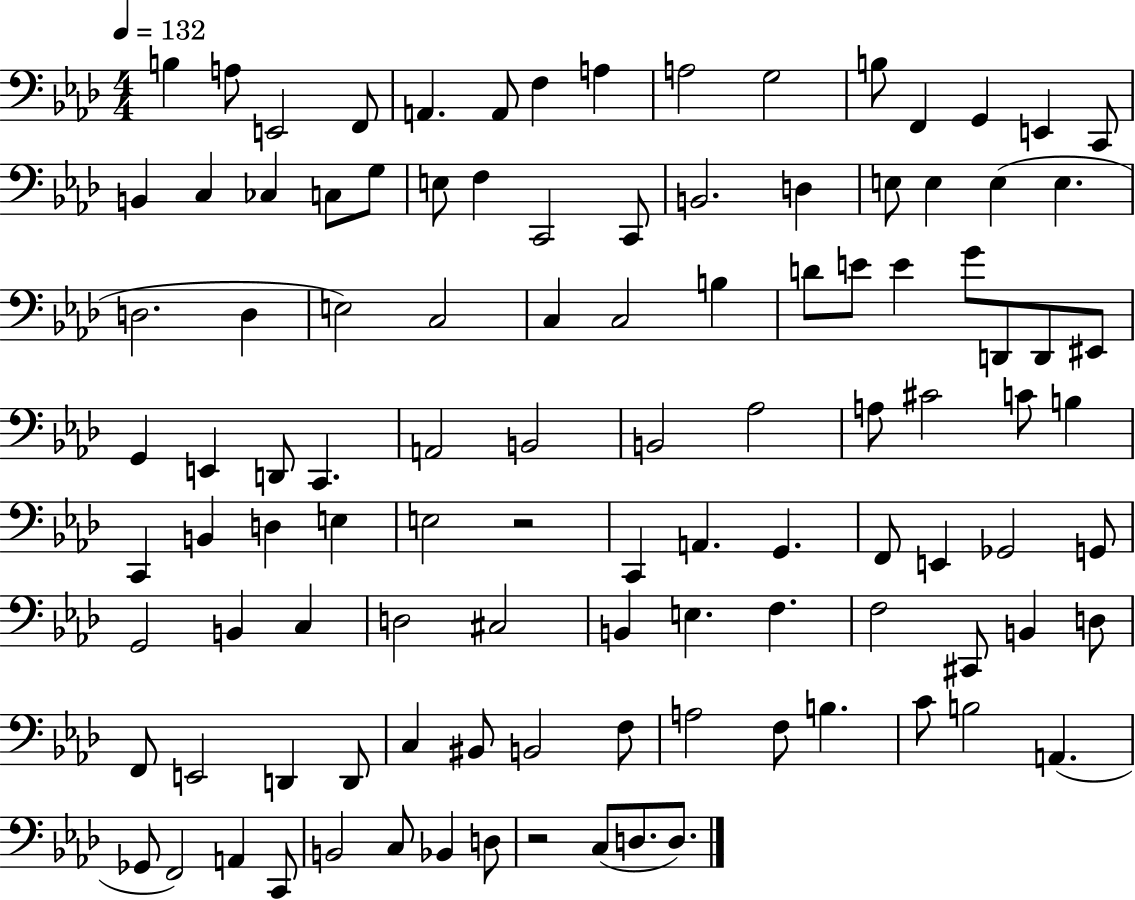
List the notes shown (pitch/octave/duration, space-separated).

B3/q A3/e E2/h F2/e A2/q. A2/e F3/q A3/q A3/h G3/h B3/e F2/q G2/q E2/q C2/e B2/q C3/q Cb3/q C3/e G3/e E3/e F3/q C2/h C2/e B2/h. D3/q E3/e E3/q E3/q E3/q. D3/h. D3/q E3/h C3/h C3/q C3/h B3/q D4/e E4/e E4/q G4/e D2/e D2/e E#2/e G2/q E2/q D2/e C2/q. A2/h B2/h B2/h Ab3/h A3/e C#4/h C4/e B3/q C2/q B2/q D3/q E3/q E3/h R/h C2/q A2/q. G2/q. F2/e E2/q Gb2/h G2/e G2/h B2/q C3/q D3/h C#3/h B2/q E3/q. F3/q. F3/h C#2/e B2/q D3/e F2/e E2/h D2/q D2/e C3/q B#2/e B2/h F3/e A3/h F3/e B3/q. C4/e B3/h A2/q. Gb2/e F2/h A2/q C2/e B2/h C3/e Bb2/q D3/e R/h C3/e D3/e. D3/e.